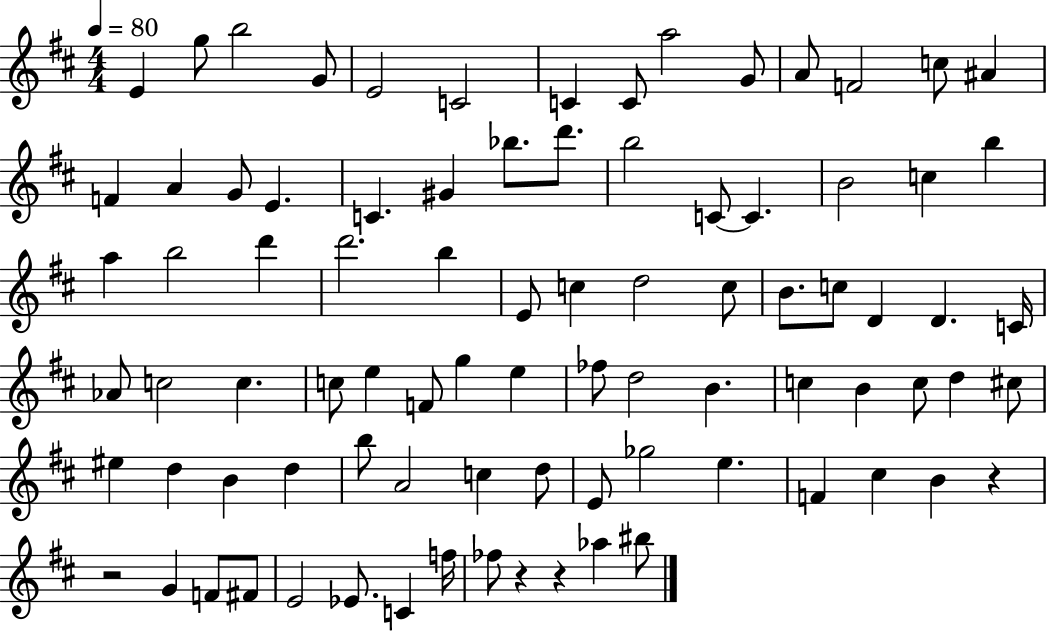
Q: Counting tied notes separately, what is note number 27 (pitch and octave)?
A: C5